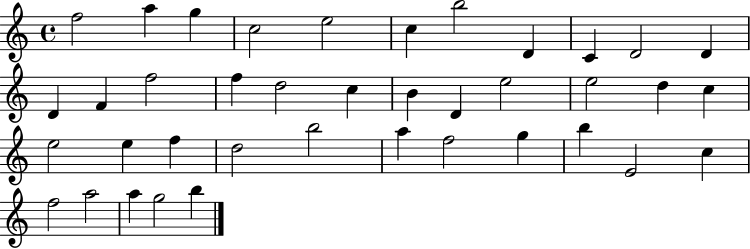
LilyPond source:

{
  \clef treble
  \time 4/4
  \defaultTimeSignature
  \key c \major
  f''2 a''4 g''4 | c''2 e''2 | c''4 b''2 d'4 | c'4 d'2 d'4 | \break d'4 f'4 f''2 | f''4 d''2 c''4 | b'4 d'4 e''2 | e''2 d''4 c''4 | \break e''2 e''4 f''4 | d''2 b''2 | a''4 f''2 g''4 | b''4 e'2 c''4 | \break f''2 a''2 | a''4 g''2 b''4 | \bar "|."
}